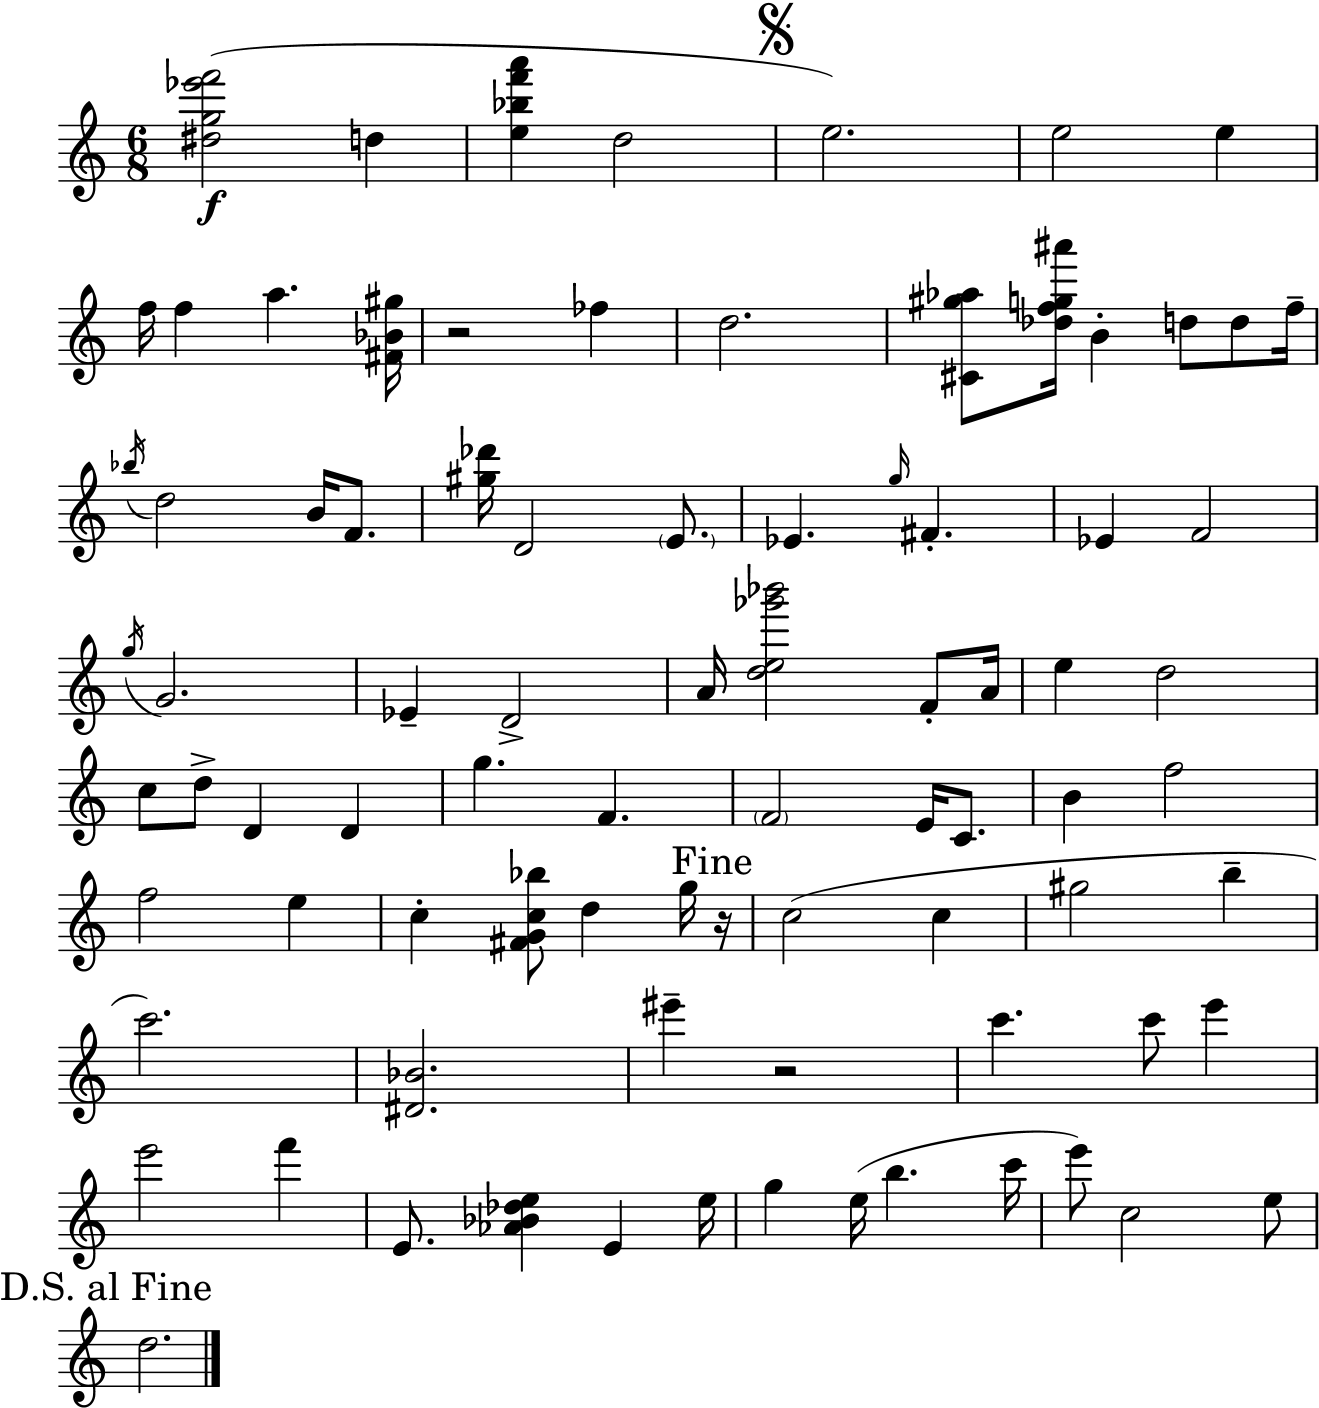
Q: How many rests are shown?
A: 3